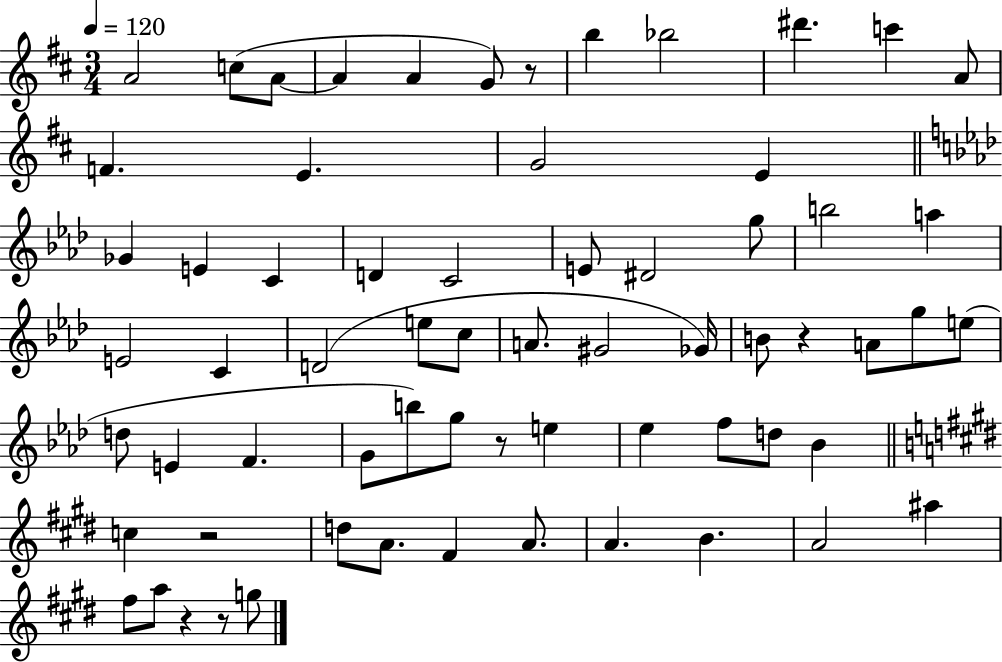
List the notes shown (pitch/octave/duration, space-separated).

A4/h C5/e A4/e A4/q A4/q G4/e R/e B5/q Bb5/h D#6/q. C6/q A4/e F4/q. E4/q. G4/h E4/q Gb4/q E4/q C4/q D4/q C4/h E4/e D#4/h G5/e B5/h A5/q E4/h C4/q D4/h E5/e C5/e A4/e. G#4/h Gb4/s B4/e R/q A4/e G5/e E5/e D5/e E4/q F4/q. G4/e B5/e G5/e R/e E5/q Eb5/q F5/e D5/e Bb4/q C5/q R/h D5/e A4/e. F#4/q A4/e. A4/q. B4/q. A4/h A#5/q F#5/e A5/e R/q R/e G5/e